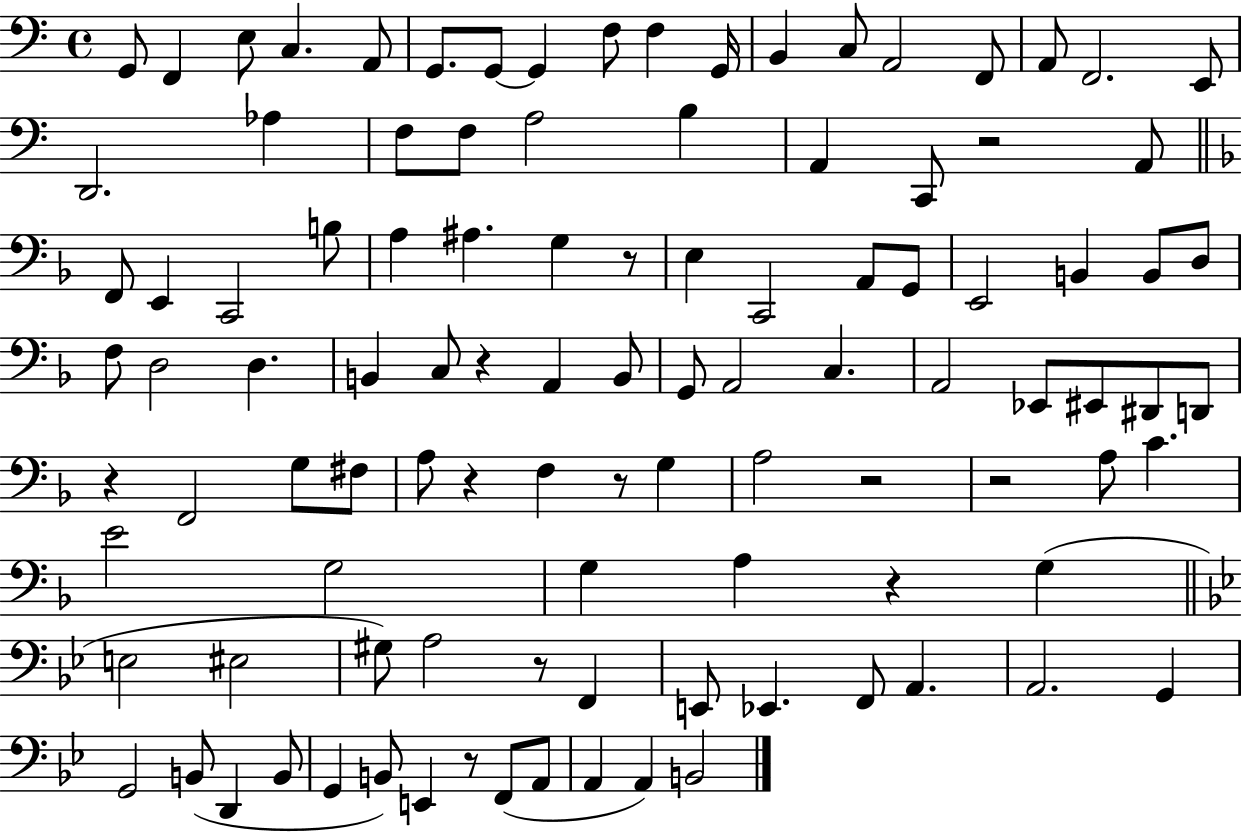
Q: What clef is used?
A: bass